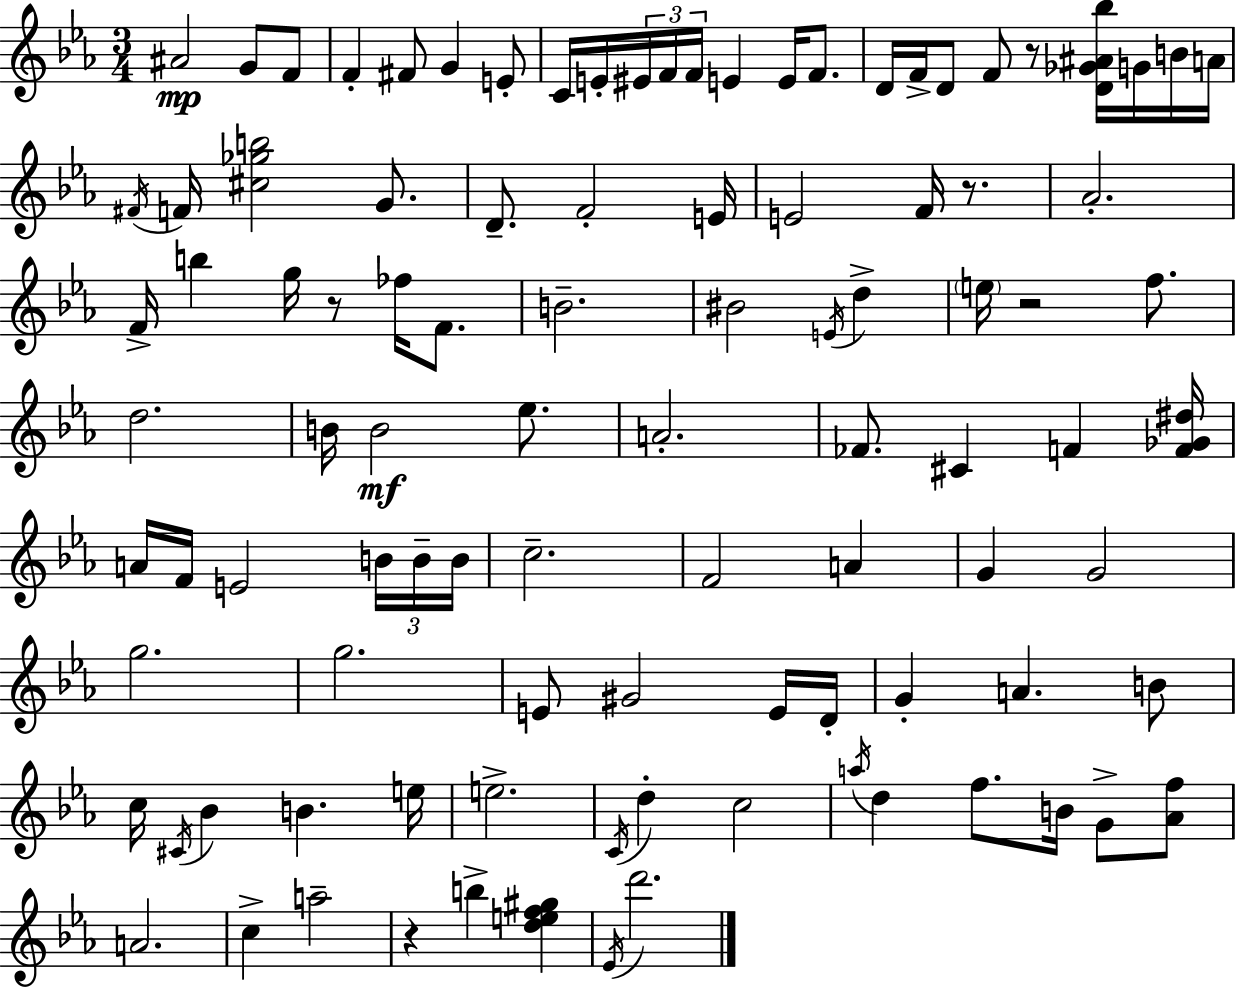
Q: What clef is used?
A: treble